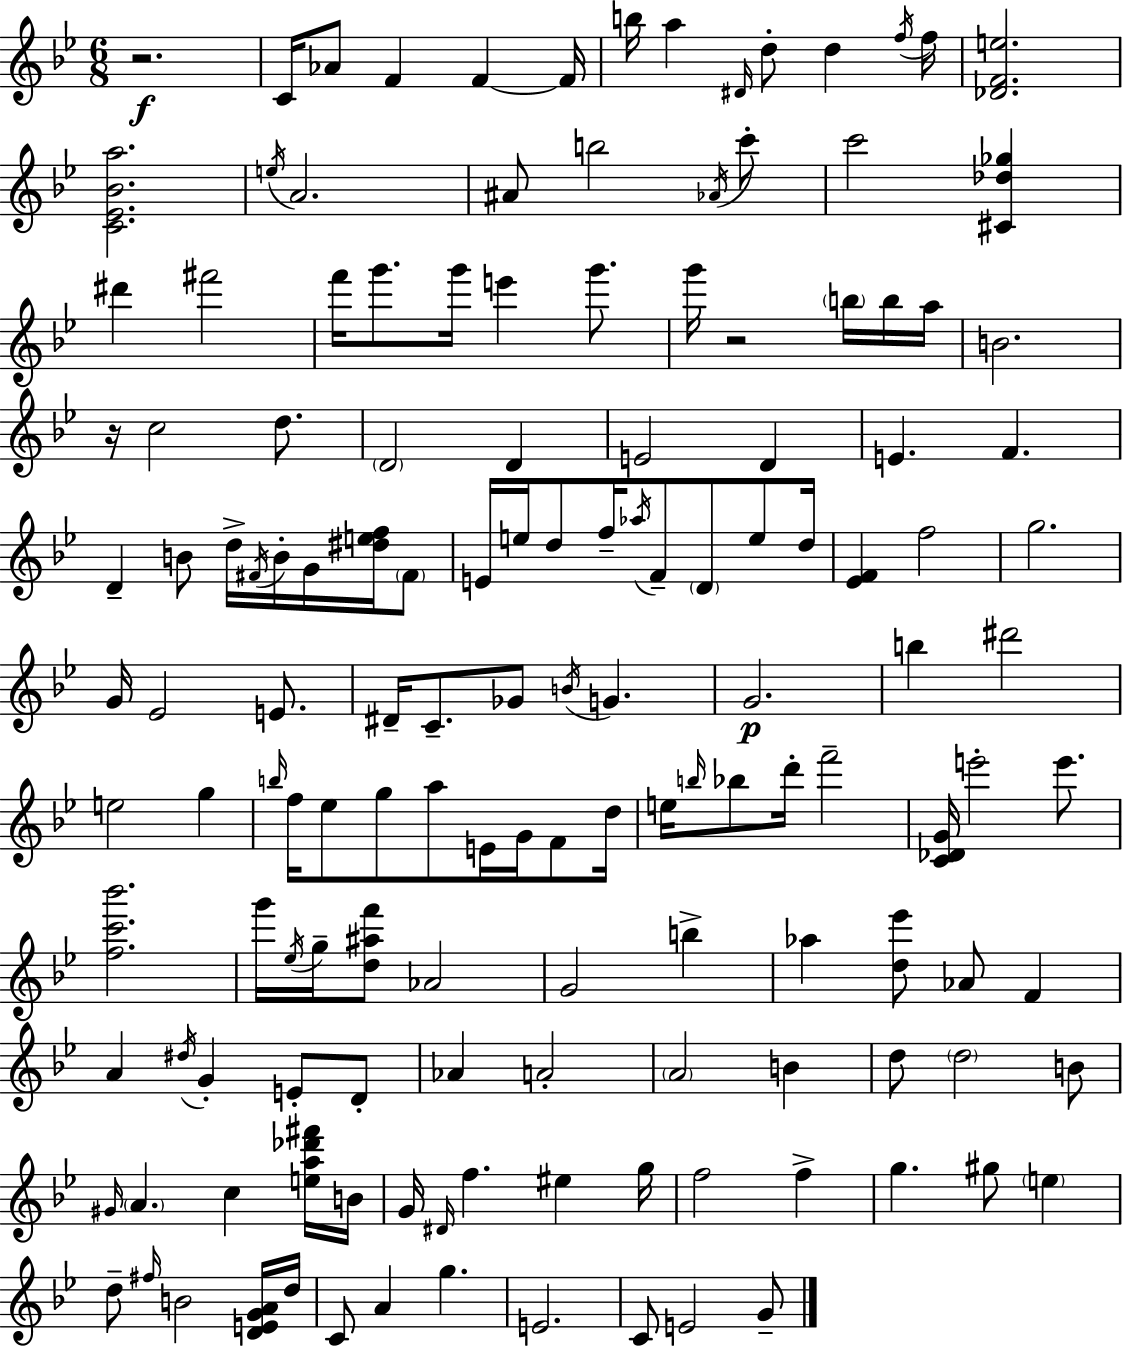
X:1
T:
M:6/8
L:1/8
K:Bb
!f!z6 | C/2 _A F2 F2- F/2 | =b/2 a2 {^D/2} .=d =d2 {/f/2} f/2 | [_DF=e]6 |
[CEBa]6 | {/=e/2} A6 | ^A =b4 {/_A/2} .c' | c'4 [^C_d_g]2 |
^d'2 ^f'4 | f'/2 g'3/2 g'/2 =e'2 g'3/2 | g'/2 z4 =b/2 =b/2 a/2 | =B6 |
z/2 c4 d3/2 | D4 D2 | =E4 D2 | =E3 F3 |
!tenuto!D2 =B !accent!d/2 {/^F/2} .=B/2 G/2 [^d=e=f]/2 ^F | =E/2 =e/2 d !tenuto!f/2 {/_a/2} !tenuto!F D =e d/2 | [EF]2 f4 | g6 |
G/2 E4 =E3/2 | !tenuto!^D/2 !tenuto!C3/2 _G {/=B/2} =G3 | !p!G6 | =b2 ^d'4 |
=e4 g2 | {=b/2} f/2 e g a =E/2 G/2 F d/2 | =e/2 {=b/2} _b .d'/2 !tenuto!f'4 | [C_DG]/2 .=e'4 =e'3/2 |
[fc'b']6 | g'/2 {/e/2} !tenuto!g/2 [d^af'] _A4 | G4 !accent!=b2 | _a2 [de'] _A F2 |
A2 {/^d/2} .G2 .=E .=D | _A2 .=A4 | A4 =B2 | d d4 =B |
{^G/2} A3 c2 [=ea_d'^f']/2 =B/2 | G/2 {^D/2} f3 ^e2 g/2 | f4 !accent!f2 | g3 ^g =e2 |
!tenuto!d {^f/2} =B4 [D=EGA]/2 d/2 | C A2 g3 | =E6 | C =E4 !tenuto!G |]